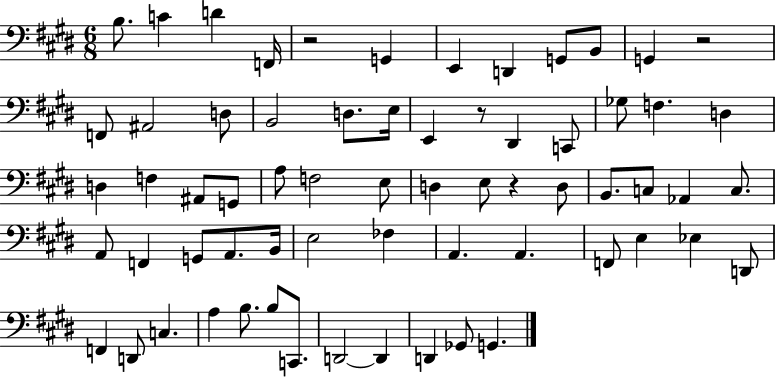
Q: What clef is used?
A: bass